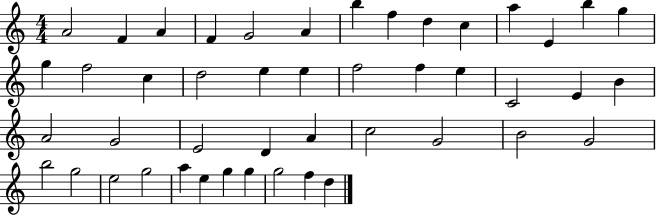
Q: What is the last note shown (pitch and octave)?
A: D5